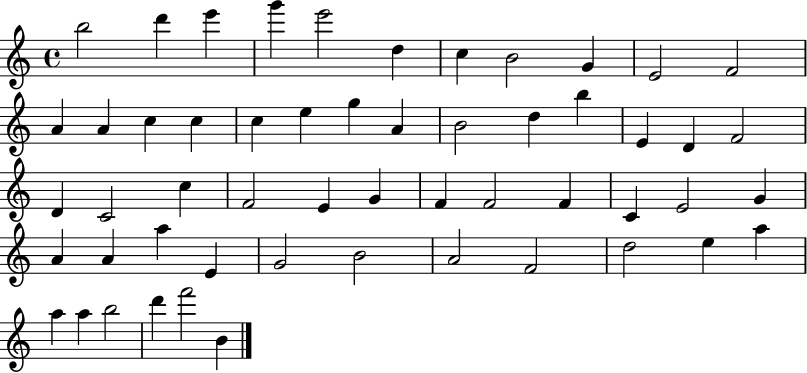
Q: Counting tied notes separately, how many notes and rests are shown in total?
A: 54